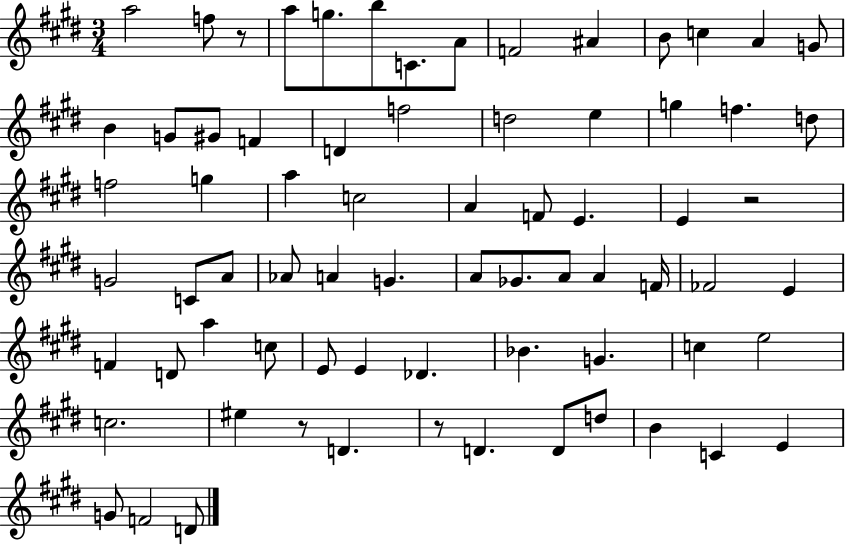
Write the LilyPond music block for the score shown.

{
  \clef treble
  \numericTimeSignature
  \time 3/4
  \key e \major
  a''2 f''8 r8 | a''8 g''8. b''8 c'8. a'8 | f'2 ais'4 | b'8 c''4 a'4 g'8 | \break b'4 g'8 gis'8 f'4 | d'4 f''2 | d''2 e''4 | g''4 f''4. d''8 | \break f''2 g''4 | a''4 c''2 | a'4 f'8 e'4. | e'4 r2 | \break g'2 c'8 a'8 | aes'8 a'4 g'4. | a'8 ges'8. a'8 a'4 f'16 | fes'2 e'4 | \break f'4 d'8 a''4 c''8 | e'8 e'4 des'4. | bes'4. g'4. | c''4 e''2 | \break c''2. | eis''4 r8 d'4. | r8 d'4. d'8 d''8 | b'4 c'4 e'4 | \break g'8 f'2 d'8 | \bar "|."
}